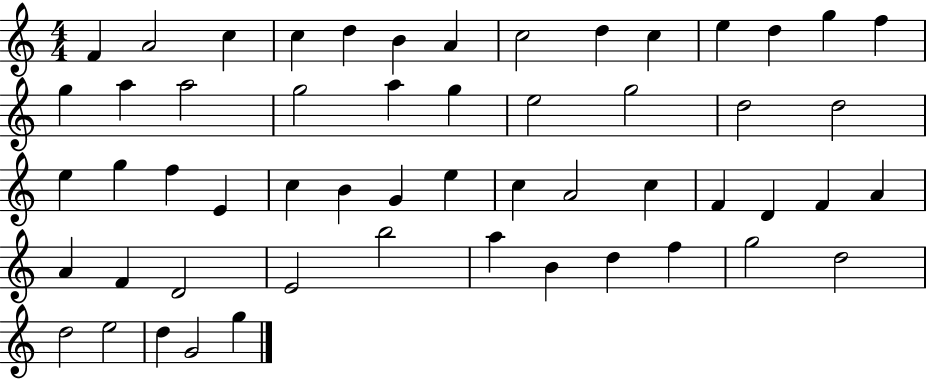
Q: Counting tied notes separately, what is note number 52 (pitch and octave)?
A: E5